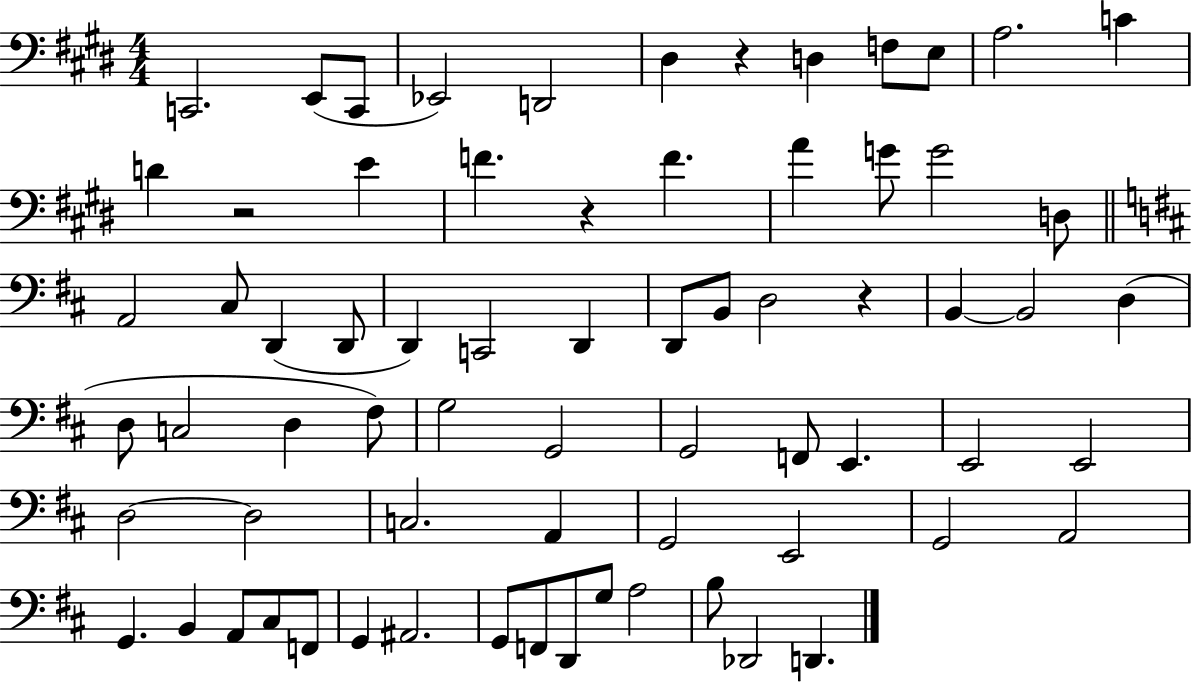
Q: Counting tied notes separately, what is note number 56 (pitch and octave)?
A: F2